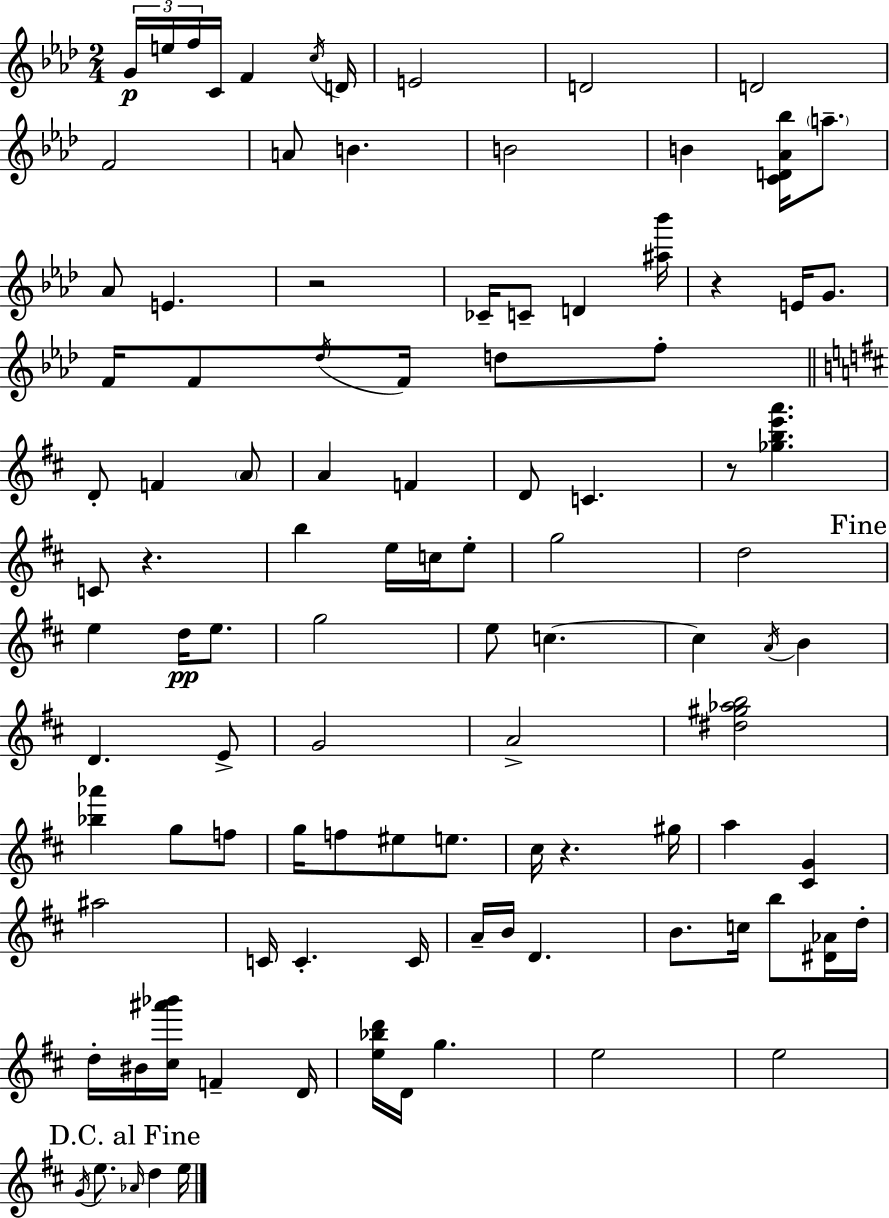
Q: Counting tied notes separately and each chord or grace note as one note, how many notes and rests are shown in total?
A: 103